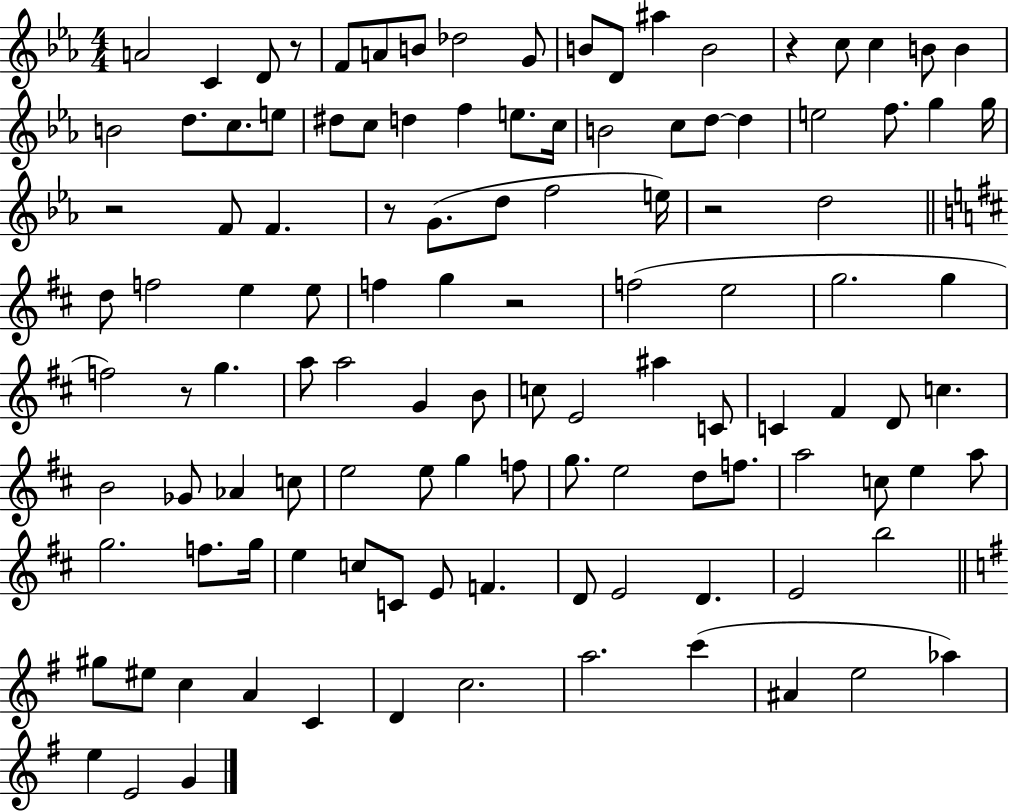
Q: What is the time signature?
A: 4/4